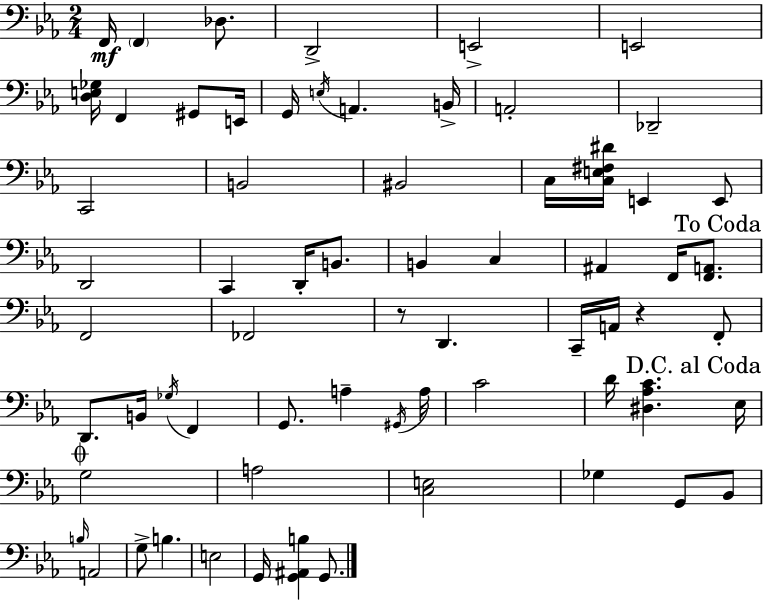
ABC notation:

X:1
T:
M:2/4
L:1/8
K:Eb clef=bass
!mf!F,,/2 F,,2 _D,3/2 | !accent!D,,4 | !accent!=E,,4 | =E,,4 |
[D,=E,_G,]/2 F,,2 ^G,, =E,,/2 | G,,/2 {/=E,/2} =A,,3 !accent!=B,,/2 | .=A,,4 | !tenuto!_D,,4 |
C,,4 | =B,,4 | ^B,,4 | C,/2 [C,=E,^F,^D]/2 =E,,2 =E,, |
D,,4 | C,,2 .D,,/2 =B,,3/2 | =B,,2 C,2 | ^A,,2 F,,/2 [F,,=A,,]3/2 "^To Coda"|
F,,4 | _F,,4 | z D,,3 | !tenuto!C,,/2 =A,,/2 z2 .F,, |
D,,3/2 =B,,/2 {/_G,/2} F,,2 | G,,3/2 !tenuto!=A,2 {/^G,,/2} =A,/2 | C4 | D/2 [^D,A,C]3 E,/2 "^D.C. al Coda"|
!coda!G,4 | =A,4 | [C,=E,]4 | _G,2 =G,, B,, |
{=B,/2} =A,,4 | !accent!G, =B,3 | =E,4 | G,,/2 [G,,^A,,=B,]2 G,,3/2 |]